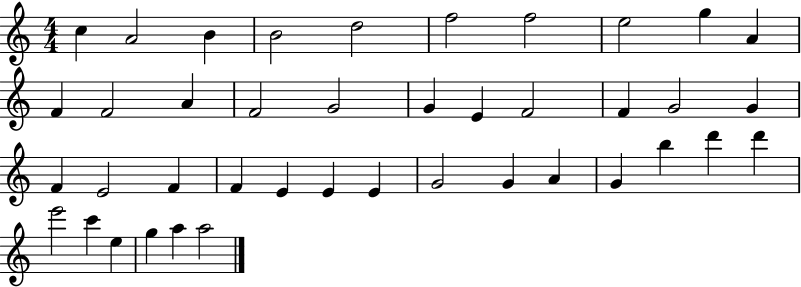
{
  \clef treble
  \numericTimeSignature
  \time 4/4
  \key c \major
  c''4 a'2 b'4 | b'2 d''2 | f''2 f''2 | e''2 g''4 a'4 | \break f'4 f'2 a'4 | f'2 g'2 | g'4 e'4 f'2 | f'4 g'2 g'4 | \break f'4 e'2 f'4 | f'4 e'4 e'4 e'4 | g'2 g'4 a'4 | g'4 b''4 d'''4 d'''4 | \break e'''2 c'''4 e''4 | g''4 a''4 a''2 | \bar "|."
}